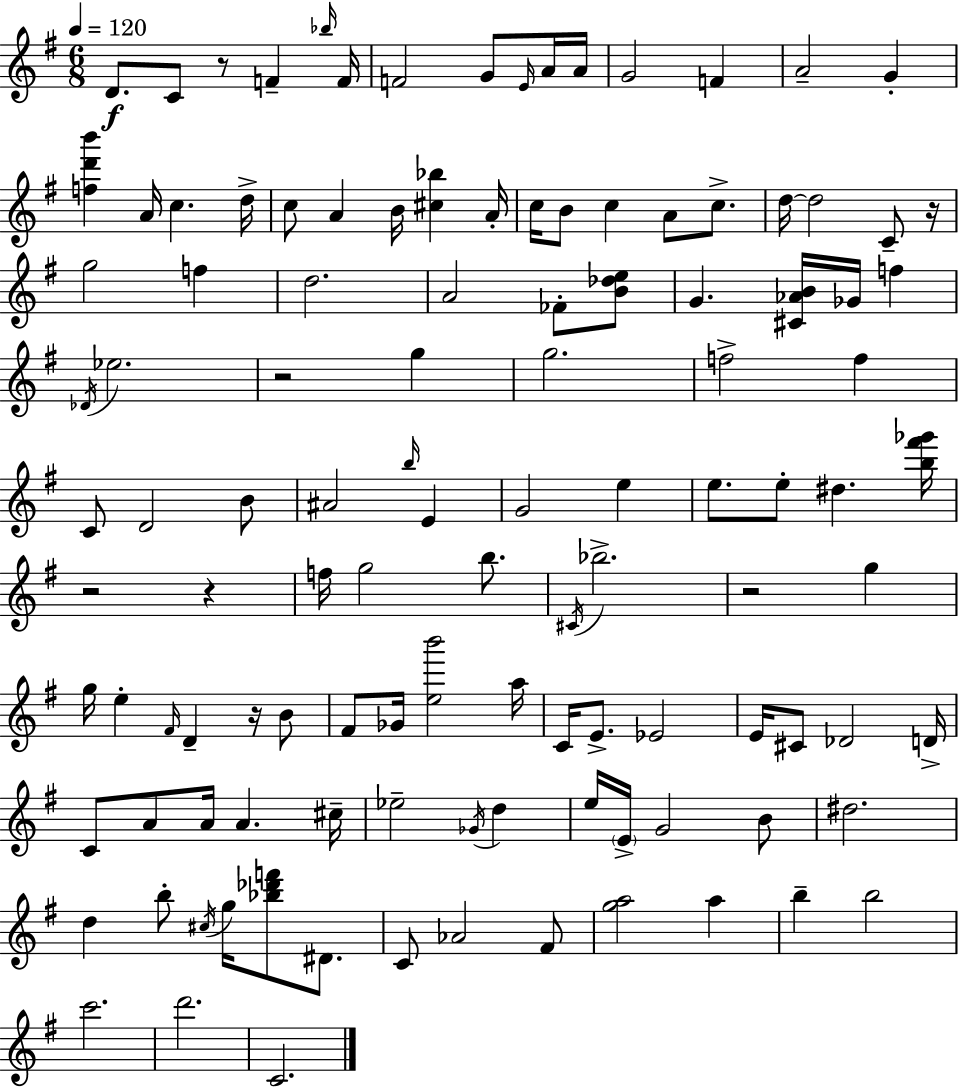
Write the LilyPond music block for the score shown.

{
  \clef treble
  \numericTimeSignature
  \time 6/8
  \key g \major
  \tempo 4 = 120
  d'8.\f c'8 r8 f'4-- \grace { bes''16 } f'16 | f'2 g'8 \grace { e'16 } a'16 a'16 | g'2 f'4 | a'2-- g'4-. | \break <f'' d''' b'''>4 a'16 c''4. d''16-> | c''8 a'4 b'16 <cis'' bes''>4 a'16-. | c''16 b'8 c''4 a'8 c''8.-> | d''16~ d''2 c'8-- r16 | \break g''2 f''4 | d''2. | a'2 fes'8-. <b' des'' e''>8 | g'4. <cis' aes' b'>16 ges'16 f''4 | \break \acciaccatura { des'16 } ees''2. | r2 g''4 | g''2. | f''2-> f''4 | \break c'8 d'2 b'8 | ais'2 \grace { b''16 } e'4 | g'2 e''4 | e''8. e''8-. dis''4. <b'' fis''' ges'''>16 | \break r2 r4 | f''16 g''2 b''8. | \acciaccatura { cis'16 } bes''2.-> | r2 g''4 | \break g''16 e''4-. \grace { fis'16 } d'4-- r16 b'8 | fis'8 ges'16 <e'' b'''>2 a''16 | c'16 e'8.-> ees'2 | e'16 cis'8 des'2 d'16-> | \break c'8 a'8 a'16 a'4. cis''16-- | ees''2-- \acciaccatura { ges'16 } d''4 | e''16 \parenthesize e'16-> g'2 b'8 | dis''2. | \break d''4 b''8-. \acciaccatura { cis''16 } g''16 <bes'' des''' f'''>8 dis'8. | c'8 aes'2 fis'8 | <g'' a''>2 a''4 | b''4-- b''2 | \break c'''2. | d'''2. | c'2. | \bar "|."
}